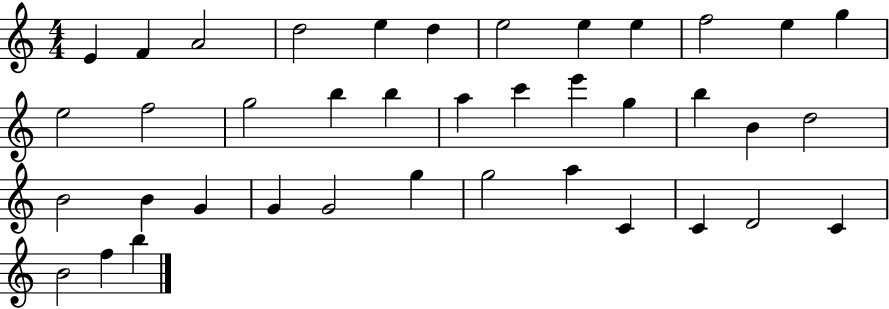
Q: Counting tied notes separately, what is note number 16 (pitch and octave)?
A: B5